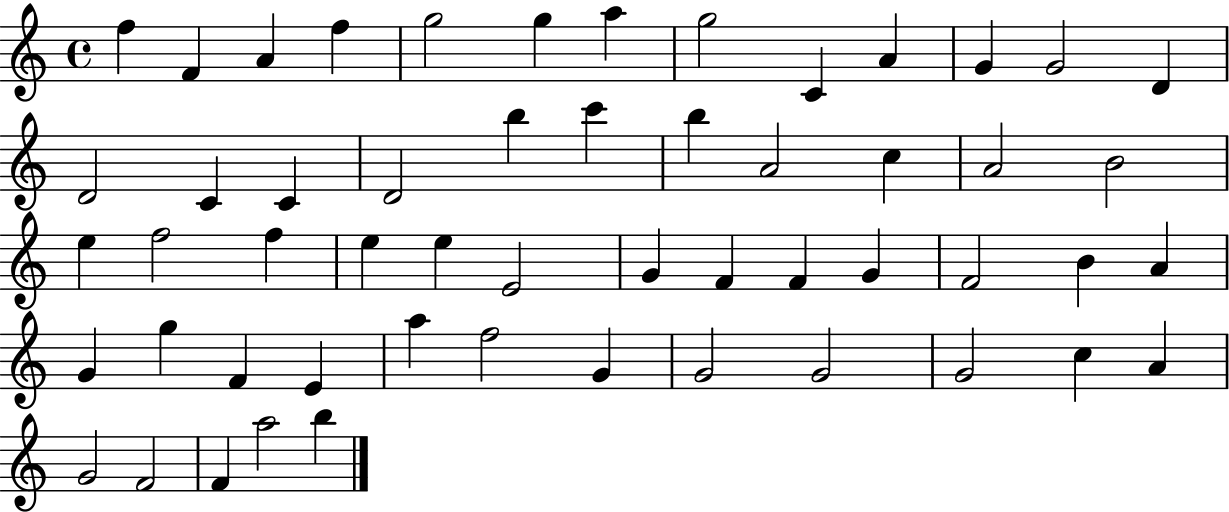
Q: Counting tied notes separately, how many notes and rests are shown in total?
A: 54